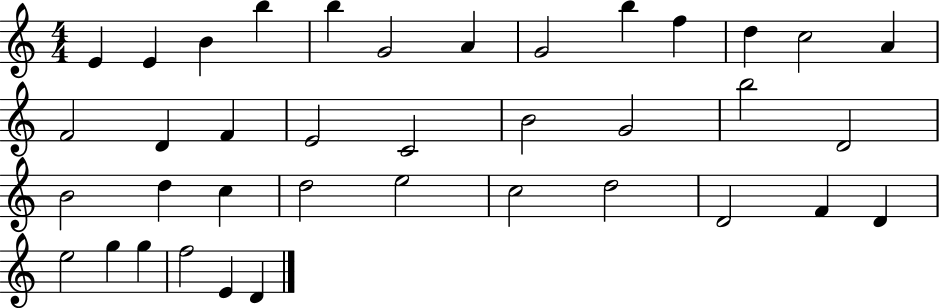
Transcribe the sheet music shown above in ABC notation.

X:1
T:
M:4/4
L:1/8
K:C
E2 E2 B2 b2 | b2 G4 A2 | G4 b2 f2 | d2 c4 A2 |
F4 D2 F2 | E4 C4 | B4 G4 | b4 D4 |
B4 d2 c2 | d4 e4 | c4 d4 | D4 F2 D2 |
e4 g2 g2 | f4 E2 D2 |]